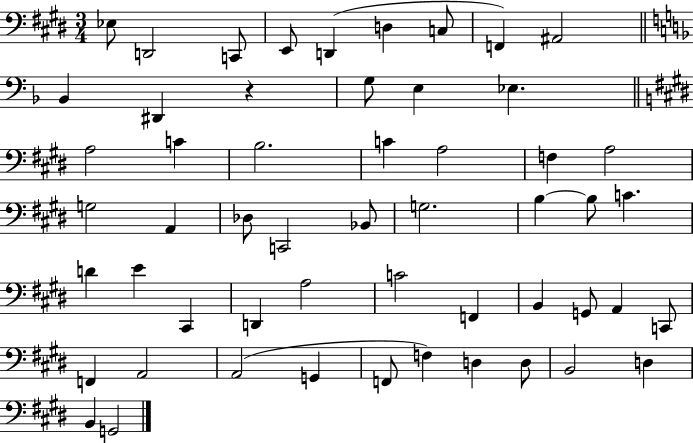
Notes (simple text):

Eb3/e D2/h C2/e E2/e D2/q D3/q C3/e F2/q A#2/h Bb2/q D#2/q R/q G3/e E3/q Eb3/q. A3/h C4/q B3/h. C4/q A3/h F3/q A3/h G3/h A2/q Db3/e C2/h Bb2/e G3/h. B3/q B3/e C4/q. D4/q E4/q C#2/q D2/q A3/h C4/h F2/q B2/q G2/e A2/q C2/e F2/q A2/h A2/h G2/q F2/e F3/q D3/q D3/e B2/h D3/q B2/q G2/h